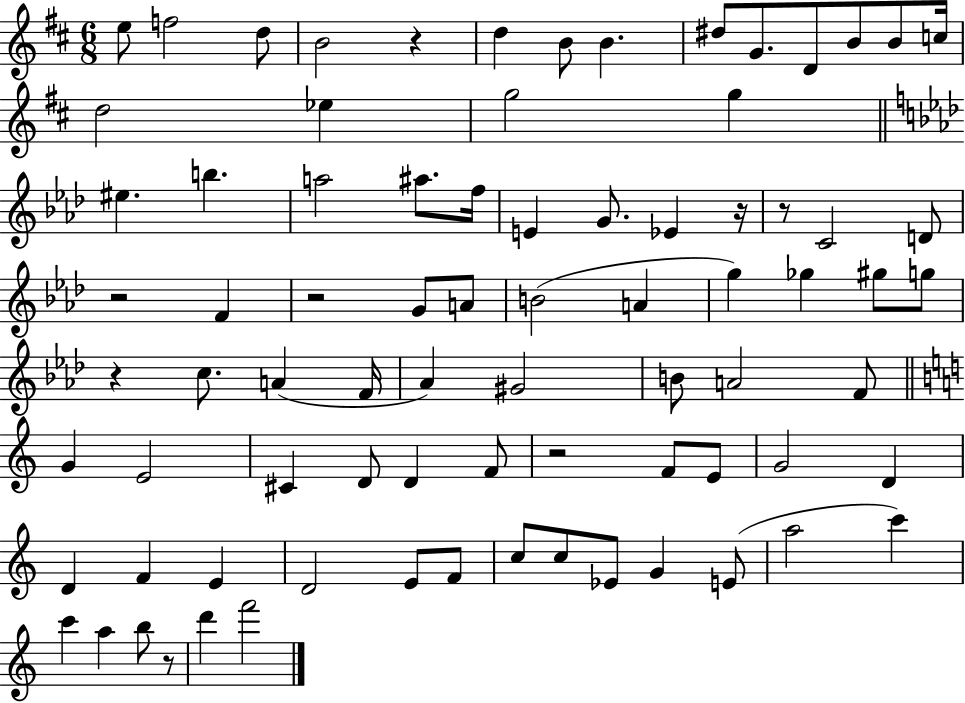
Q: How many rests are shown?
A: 8